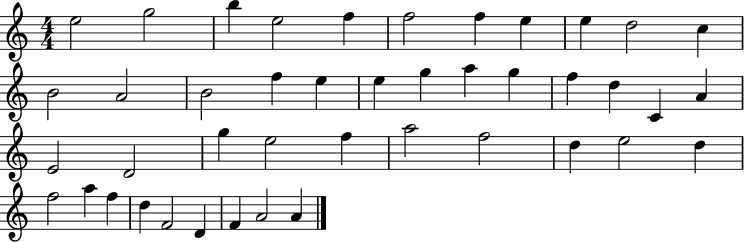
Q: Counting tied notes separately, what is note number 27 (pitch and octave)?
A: G5